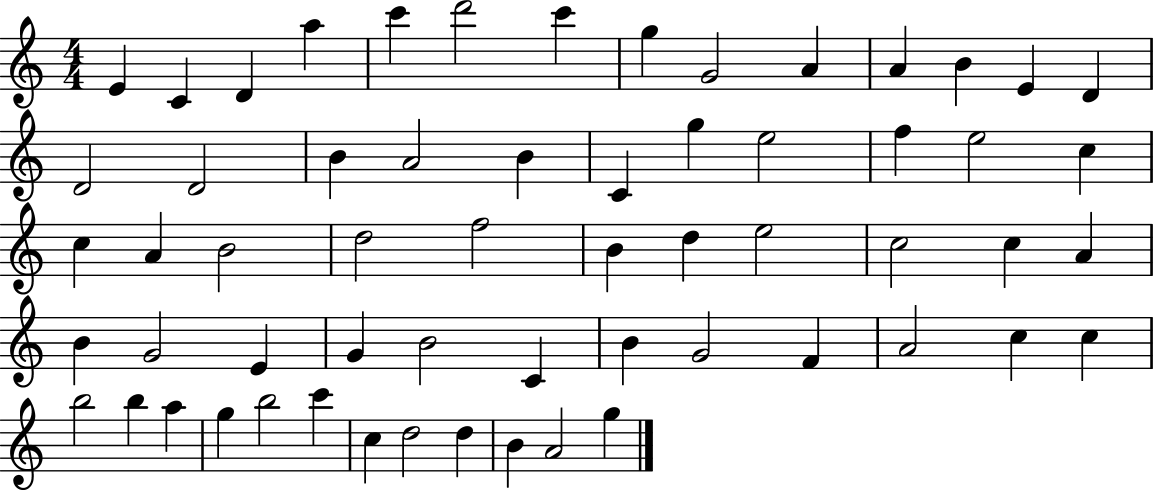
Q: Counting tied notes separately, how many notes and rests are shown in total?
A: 60